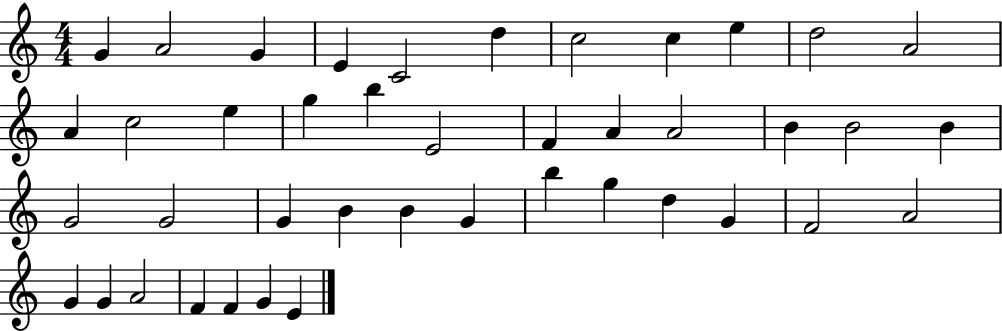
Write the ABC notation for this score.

X:1
T:
M:4/4
L:1/8
K:C
G2 A4 G2 | E2 C4 d2 | c4 c2 e2 | d4 A4 |
A2 c4 e2 | g2 b2 E4 | F2 A2 A4 | B2 B4 B2 |
G4 G4 | G2 B2 B2 G2 | b2 g2 d2 G2 | F4 A4 |
G2 G2 A4 | F2 F2 G2 E2 |]